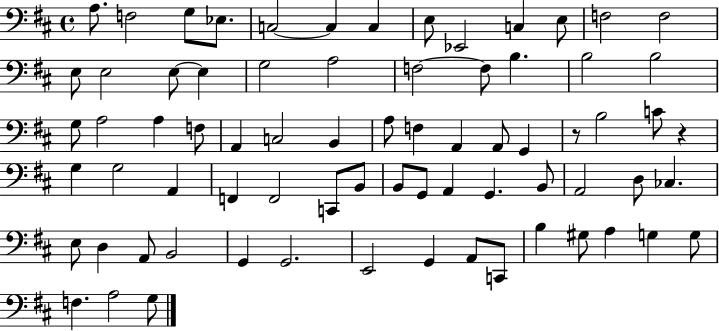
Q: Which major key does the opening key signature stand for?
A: D major